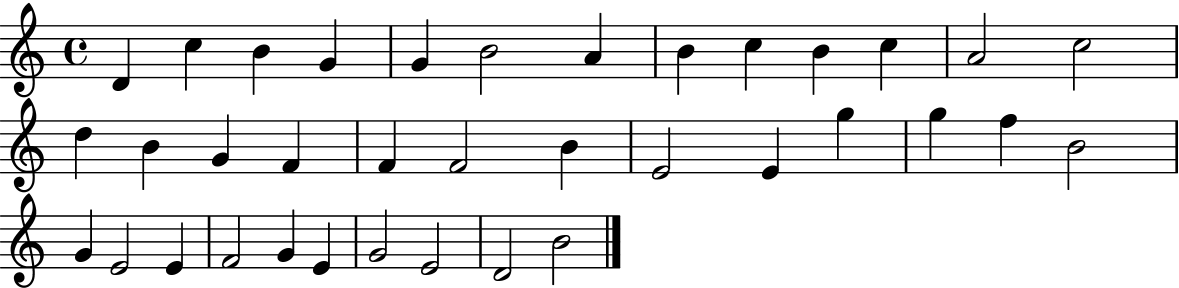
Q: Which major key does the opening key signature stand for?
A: C major